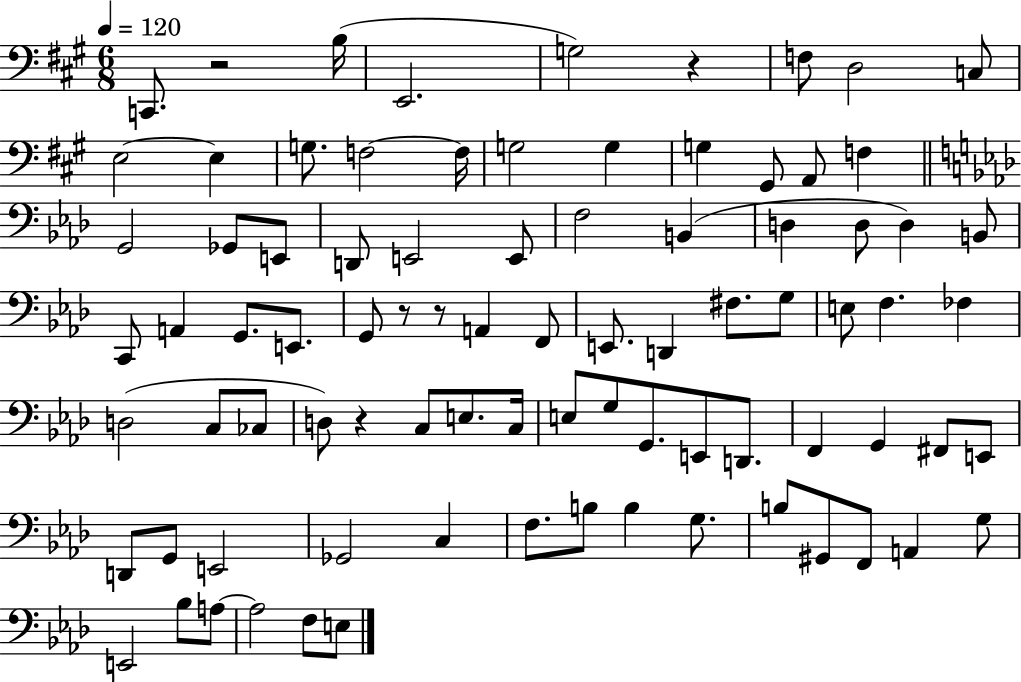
C2/e. R/h B3/s E2/h. G3/h R/q F3/e D3/h C3/e E3/h E3/q G3/e. F3/h F3/s G3/h G3/q G3/q G#2/e A2/e F3/q G2/h Gb2/e E2/e D2/e E2/h E2/e F3/h B2/q D3/q D3/e D3/q B2/e C2/e A2/q G2/e. E2/e. G2/e R/e R/e A2/q F2/e E2/e. D2/q F#3/e. G3/e E3/e F3/q. Fb3/q D3/h C3/e Cb3/e D3/e R/q C3/e E3/e. C3/s E3/e G3/e G2/e. E2/e D2/e. F2/q G2/q F#2/e E2/e D2/e G2/e E2/h Gb2/h C3/q F3/e. B3/e B3/q G3/e. B3/e G#2/e F2/e A2/q G3/e E2/h Bb3/e A3/e A3/h F3/e E3/e